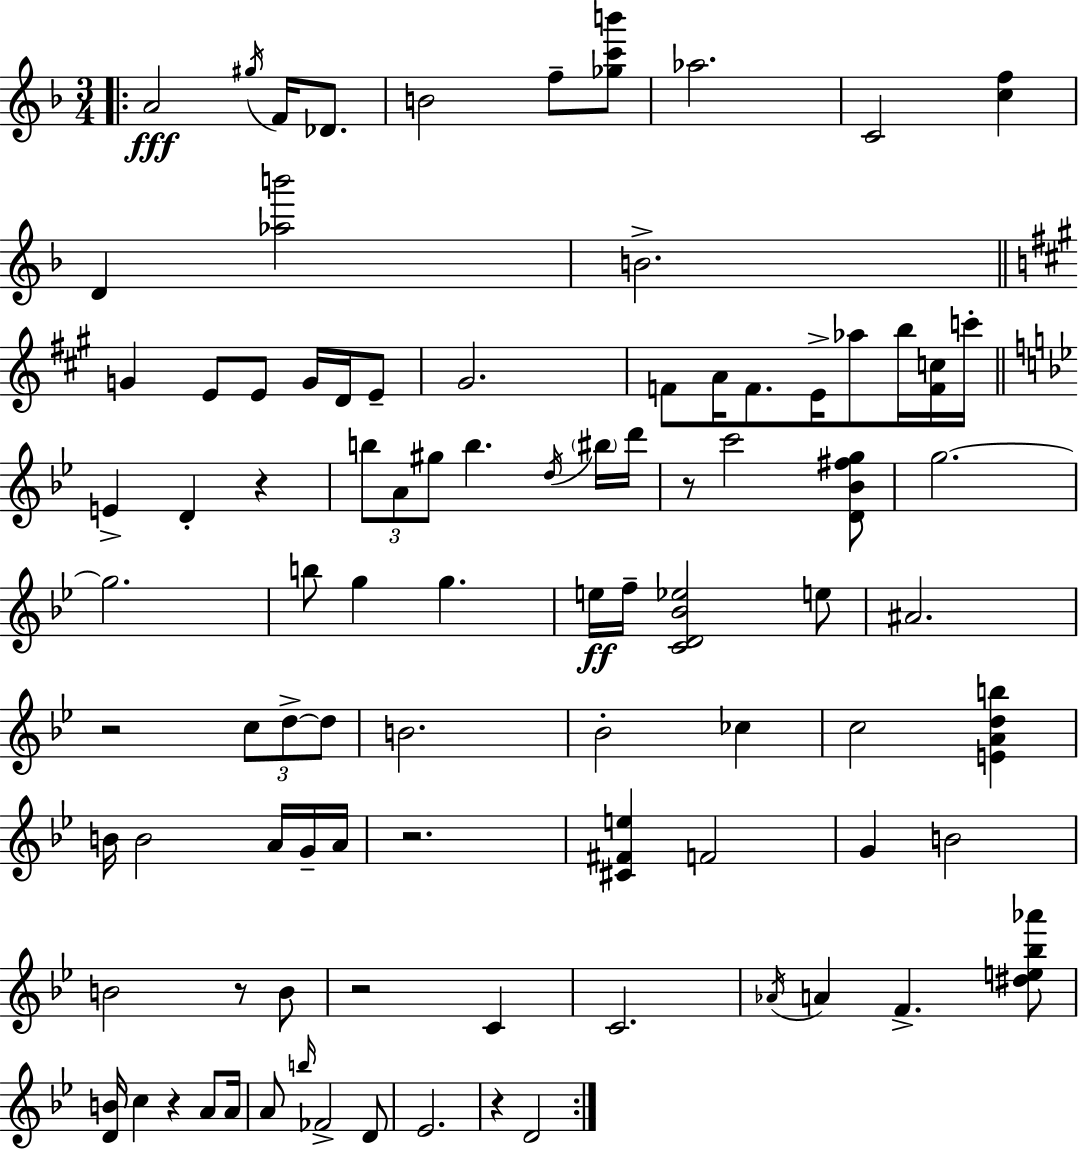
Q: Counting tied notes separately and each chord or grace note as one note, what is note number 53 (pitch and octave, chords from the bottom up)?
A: B4